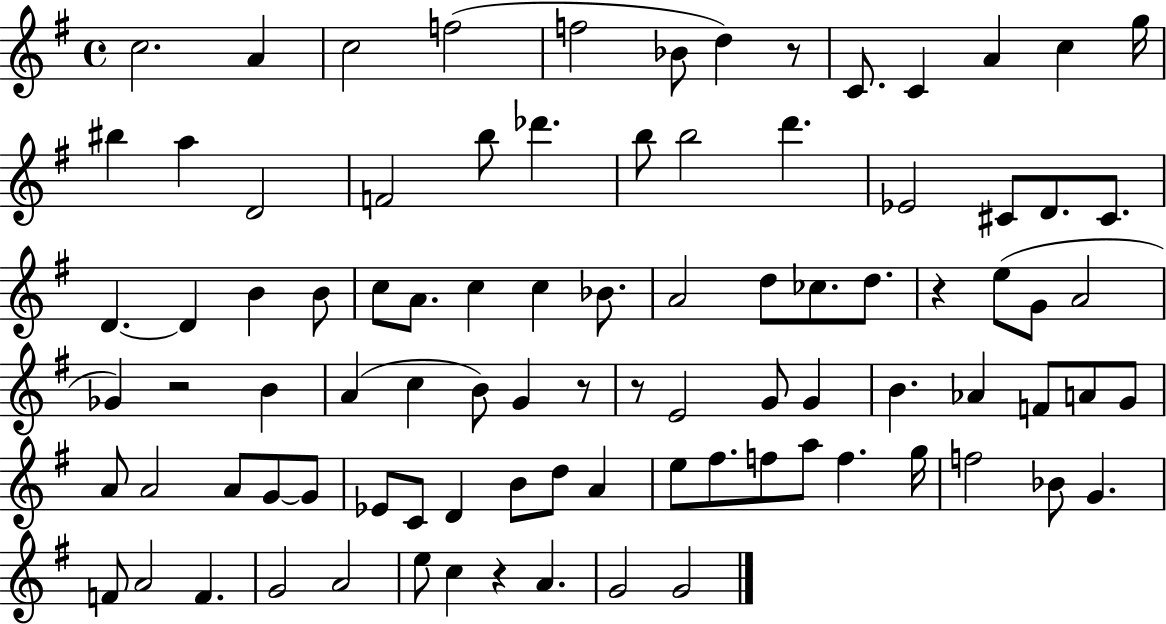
{
  \clef treble
  \time 4/4
  \defaultTimeSignature
  \key g \major
  c''2. a'4 | c''2 f''2( | f''2 bes'8 d''4) r8 | c'8. c'4 a'4 c''4 g''16 | \break bis''4 a''4 d'2 | f'2 b''8 des'''4. | b''8 b''2 d'''4. | ees'2 cis'8 d'8. cis'8. | \break d'4.~ d'4 b'4 b'8 | c''8 a'8. c''4 c''4 bes'8. | a'2 d''8 ces''8. d''8. | r4 e''8( g'8 a'2 | \break ges'4) r2 b'4 | a'4( c''4 b'8) g'4 r8 | r8 e'2 g'8 g'4 | b'4. aes'4 f'8 a'8 g'8 | \break a'8 a'2 a'8 g'8~ g'8 | ees'8 c'8 d'4 b'8 d''8 a'4 | e''8 fis''8. f''8 a''8 f''4. g''16 | f''2 bes'8 g'4. | \break f'8 a'2 f'4. | g'2 a'2 | e''8 c''4 r4 a'4. | g'2 g'2 | \break \bar "|."
}